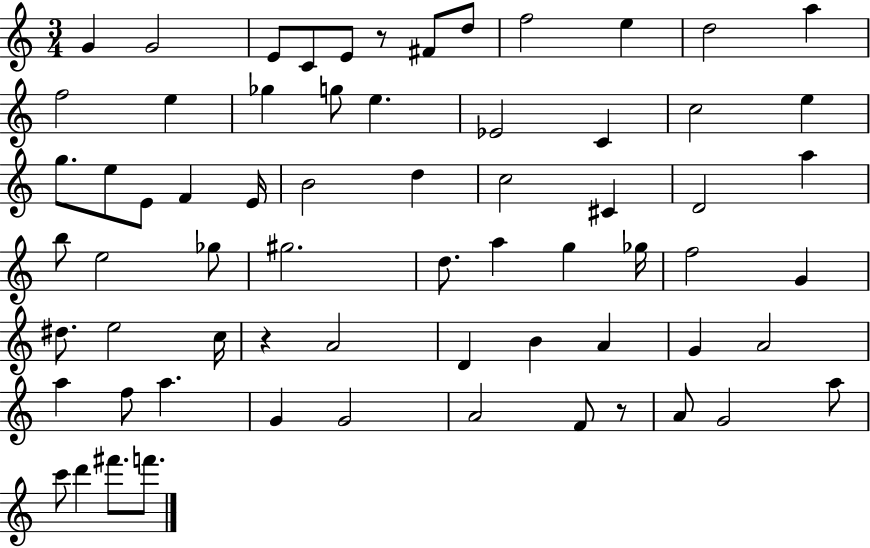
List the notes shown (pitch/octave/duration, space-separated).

G4/q G4/h E4/e C4/e E4/e R/e F#4/e D5/e F5/h E5/q D5/h A5/q F5/h E5/q Gb5/q G5/e E5/q. Eb4/h C4/q C5/h E5/q G5/e. E5/e E4/e F4/q E4/s B4/h D5/q C5/h C#4/q D4/h A5/q B5/e E5/h Gb5/e G#5/h. D5/e. A5/q G5/q Gb5/s F5/h G4/q D#5/e. E5/h C5/s R/q A4/h D4/q B4/q A4/q G4/q A4/h A5/q F5/e A5/q. G4/q G4/h A4/h F4/e R/e A4/e G4/h A5/e C6/e D6/q F#6/e. F6/e.